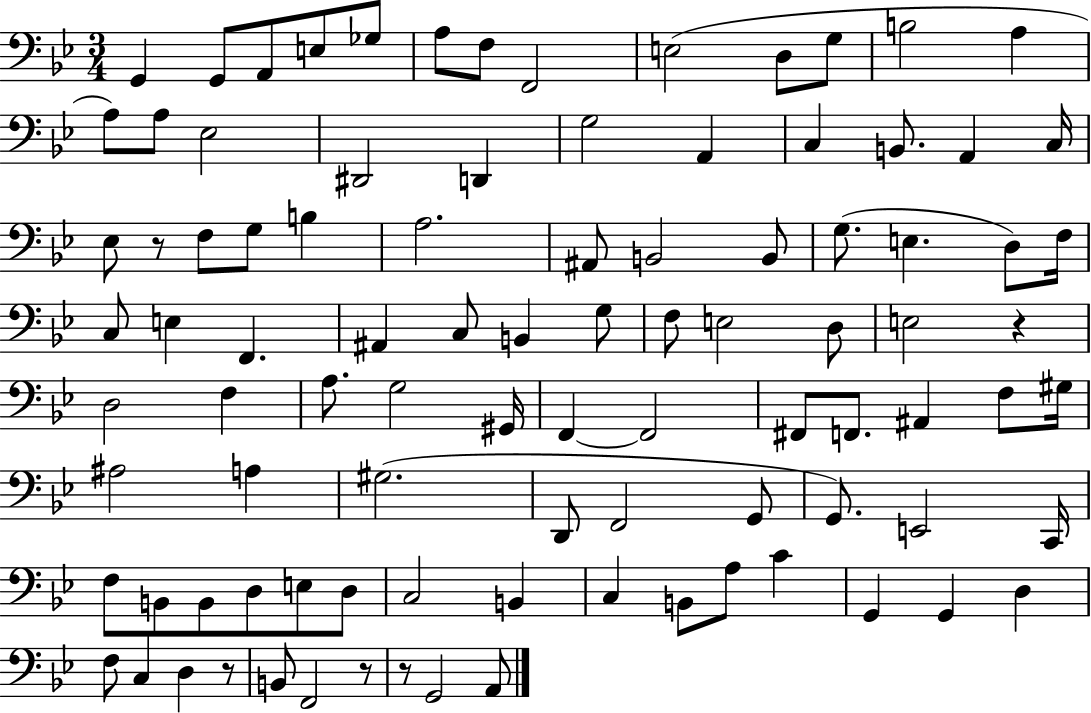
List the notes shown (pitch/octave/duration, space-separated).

G2/q G2/e A2/e E3/e Gb3/e A3/e F3/e F2/h E3/h D3/e G3/e B3/h A3/q A3/e A3/e Eb3/h D#2/h D2/q G3/h A2/q C3/q B2/e. A2/q C3/s Eb3/e R/e F3/e G3/e B3/q A3/h. A#2/e B2/h B2/e G3/e. E3/q. D3/e F3/s C3/e E3/q F2/q. A#2/q C3/e B2/q G3/e F3/e E3/h D3/e E3/h R/q D3/h F3/q A3/e. G3/h G#2/s F2/q F2/h F#2/e F2/e. A#2/q F3/e G#3/s A#3/h A3/q G#3/h. D2/e F2/h G2/e G2/e. E2/h C2/s F3/e B2/e B2/e D3/e E3/e D3/e C3/h B2/q C3/q B2/e A3/e C4/q G2/q G2/q D3/q F3/e C3/q D3/q R/e B2/e F2/h R/e R/e G2/h A2/e